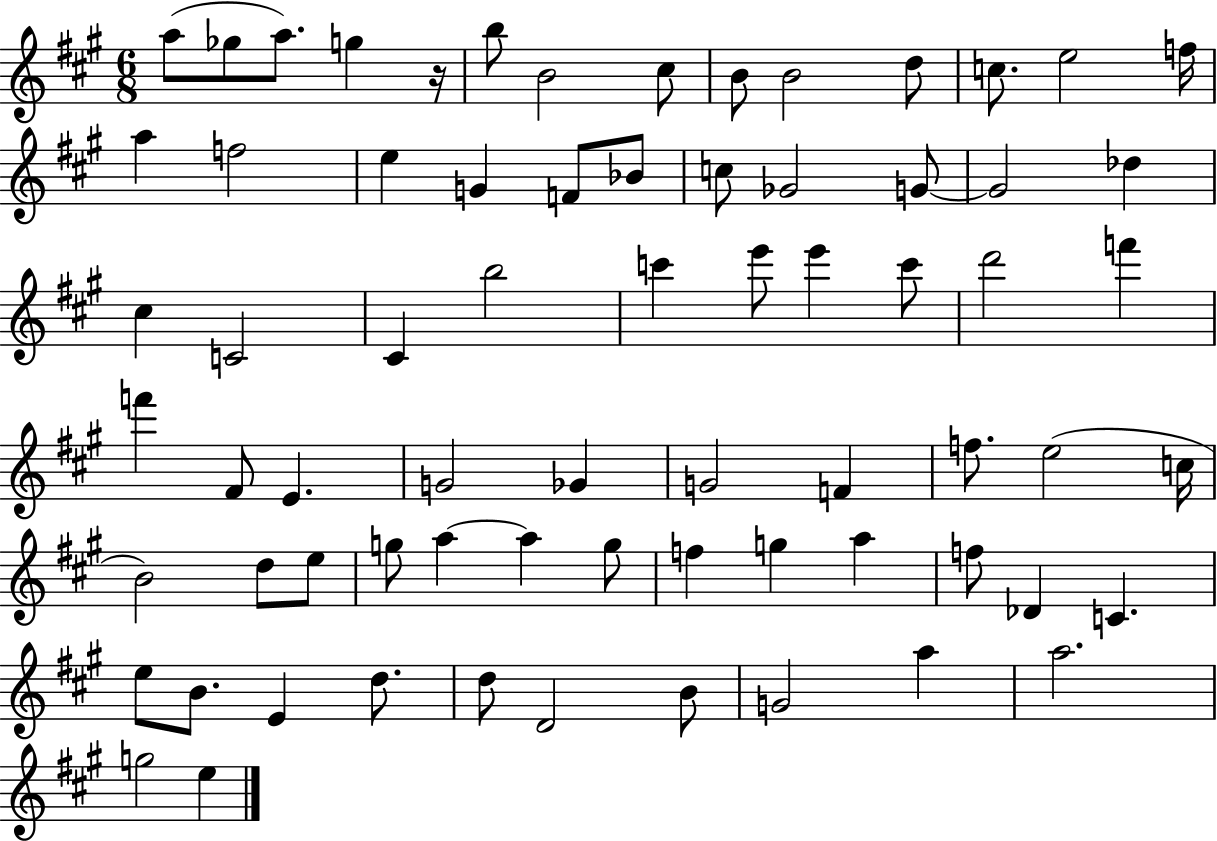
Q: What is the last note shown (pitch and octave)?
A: E5